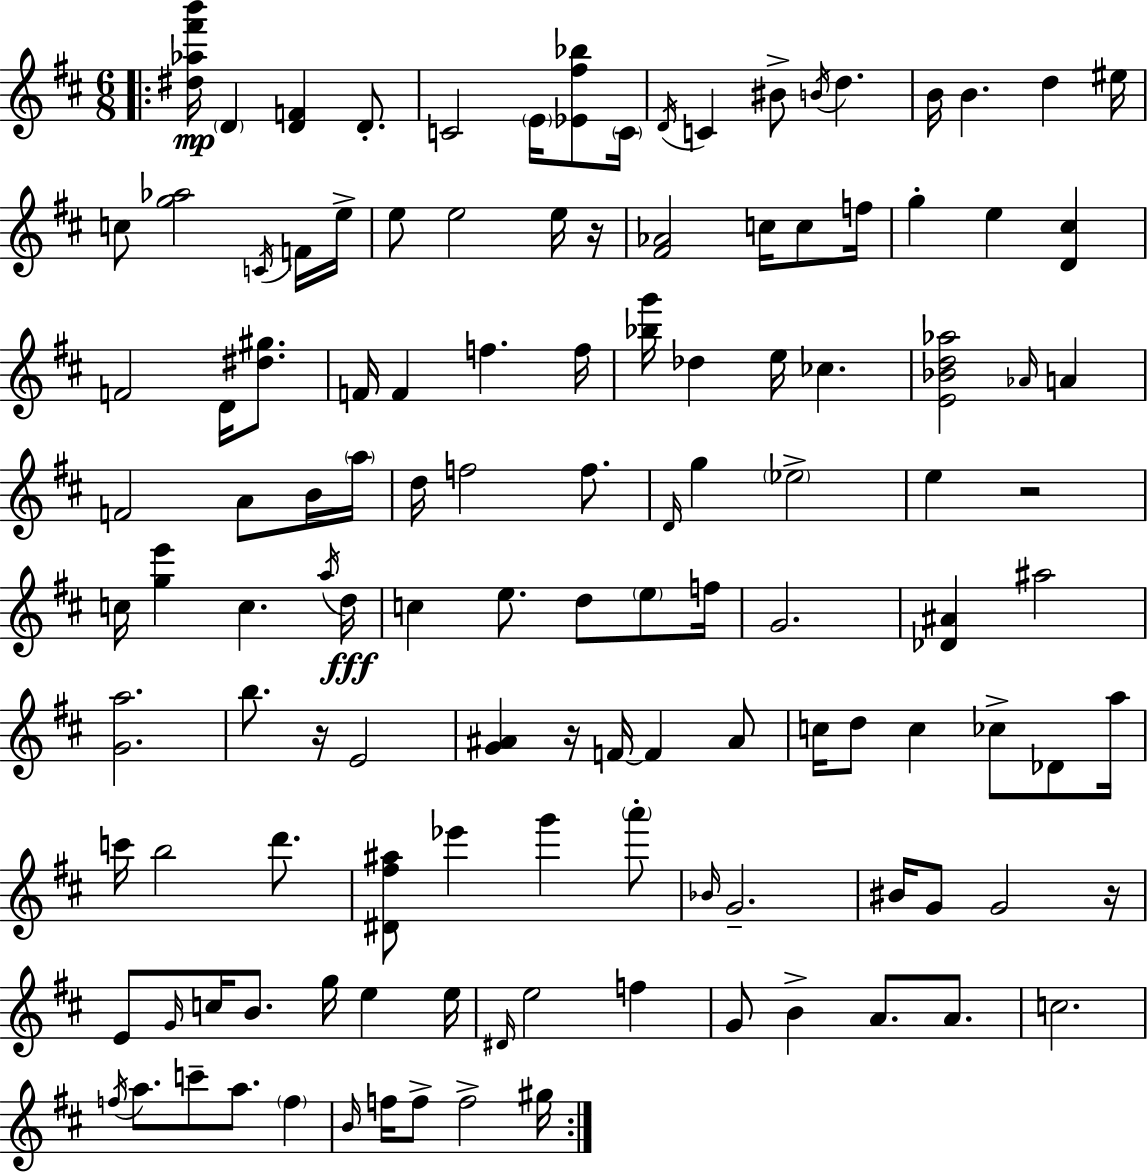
[D#5,Ab5,F#6,B6]/s D4/q [D4,F4]/q D4/e. C4/h E4/s [Eb4,F#5,Bb5]/e C4/s {D4/s} C4/q B#4/e {B4/s} D5/q. B4/s B4/q. D5/q E#5/s C5/e [G5,Ab5]/h {C4/s} F4/s E5/s E5/e E5/h E5/s R/s [F#4,Ab4]/h C5/s C5/e F5/s G5/q E5/q [D4,C#5]/q F4/h D4/s [D#5,G#5]/e. F4/s F4/q F5/q. F5/s [Bb5,G6]/s Db5/q E5/s Cb5/q. [E4,Bb4,D5,Ab5]/h {Ab4/s} A4/q F4/h A4/e B4/s A5/s D5/s F5/h F5/e. {D4/s} G5/q Eb5/h E5/q R/h C5/s [G5,E6]/q C5/q. {A5/s} D5/s C5/q E5/e. D5/e E5/e F5/s G4/h. [Db4,A#4]/q A#5/h [G4,A5]/h. B5/e. R/s E4/h [G4,A#4]/q R/s F4/s F4/q A#4/e C5/s D5/e C5/q Cb5/e Db4/e A5/s C6/s B5/h D6/e. [D#4,F#5,A#5]/e Eb6/q G6/q A6/e {Bb4/s} G4/h. B#4/s G4/e G4/h R/s E4/e {G4/s} C5/s B4/e. G5/s E5/q E5/s {D#4/s} E5/h F5/q G4/e B4/q A4/e. A4/e. C5/h. {F5/s} A5/e. C6/e A5/e. F5/q {B4/s} F5/s F5/e F5/h G#5/s